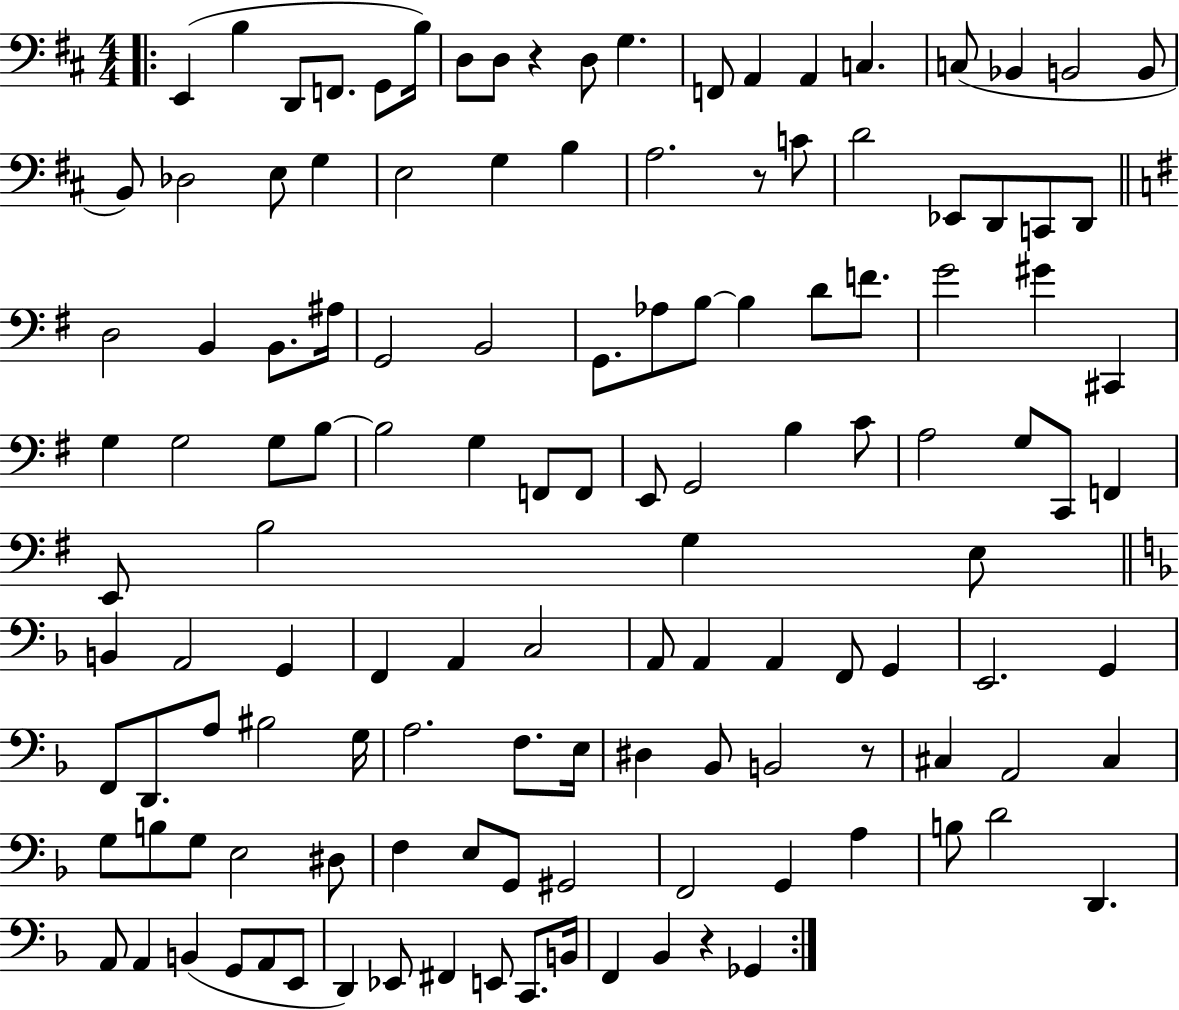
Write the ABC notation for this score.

X:1
T:
M:4/4
L:1/8
K:D clef=bass
|: (E,,2 B,2 D,, =F,,3/2 G,, B,/2) | D, D, z2 D, G,3 | =F,, A,,2 A,,2 =C,3 | (=C, _B,,2 =B,,4 =B,, |
B,,) _D,4 E, G,2 | E,4 G,2 B,2 | A,6 z =C | D4 _E,, D,, =C,, D,, ||
K:Em clef=bass
D,4 B,,2 B,,3/2 ^A,/2 | G,,4 B,,4 | G,,3/2 _A, B,- B,2 D =F3/2 | G4 ^G2 ^C,,2 |
G,2 G,4 G, B,- | B,4 G,2 =F,, =F,, | E,, G,,4 B,2 C | A,4 G, C,, =F,,2 |
E,, B,4 G,2 E, ||
K:F clef=bass
=B,,2 A,,4 G,,2 | F,,2 A,,2 C,4 | A,, A,,2 A,,2 F,, G,,2 | E,,6 G,,2 |
F,, D,,3/2 A, ^B,4 G,/2 | A,6 F,3/2 E,/2 | ^D,2 B,, =B,,4 z | ^C,2 A,,4 ^C,2 |
G, =B, G, E,4 ^D, | F,2 E, G,, ^G,,4 | F,,4 G,,2 A,2 | =B, D4 D,,3 |
A,, A,,2 (=B,,2 G,, A,, E,, | D,,2) _E,, ^F,,2 =E,, C,,3/2 =B,,/2 | F,,2 B,,2 z2 _G,,2 :|